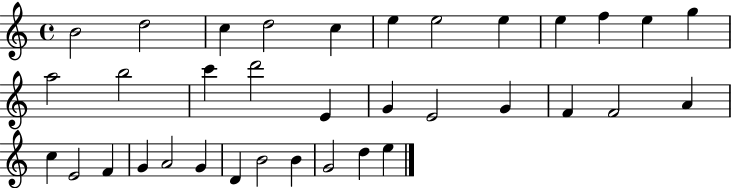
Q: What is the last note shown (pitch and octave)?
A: E5